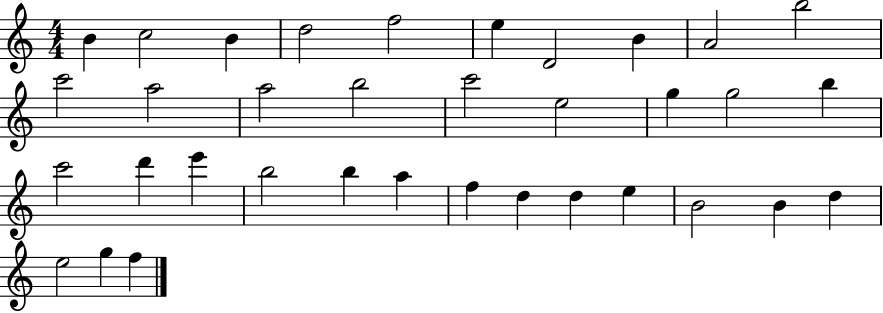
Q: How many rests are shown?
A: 0